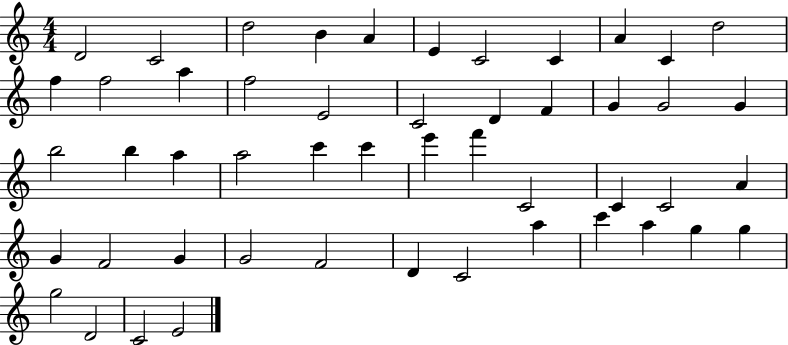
X:1
T:
M:4/4
L:1/8
K:C
D4 C4 | d4 B2 A2 | E2 C4 C2 | A2 C2 d4 |
f2 f4 a2 | f4 E4 | C4 D2 F2 | G2 G4 G2 |
b4 b2 a2 | a4 c'2 c'2 | e'2 f'2 C4 | C2 C4 A2 |
G2 F4 G2 | G4 F4 | D2 C4 a2 | c'2 a2 g2 g2 |
g4 D4 | C4 E4 |]